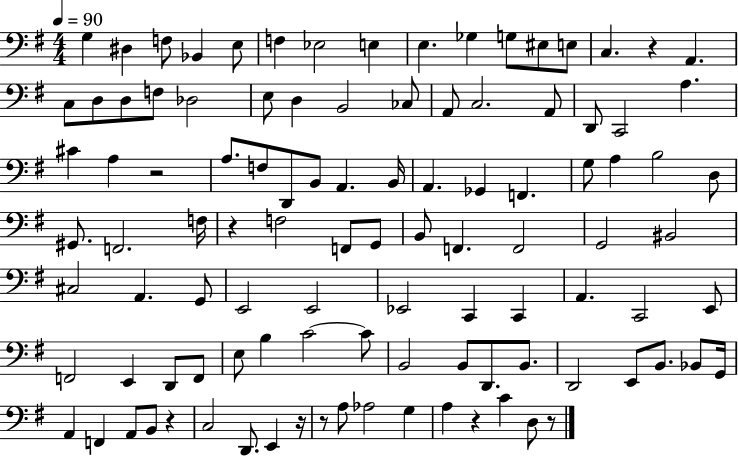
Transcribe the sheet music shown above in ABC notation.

X:1
T:
M:4/4
L:1/8
Q:1/4=90
K:G clef=bass
G,2 ^D,2 =F, _B,,2 E, | =F,2 _E,4 =E,2 | E,3 _G,2 =G, ^E, =E, | C,3 z2 A,,3 |
C, D, D, =F, _D,4 | E, D,2 B,,4 _C, | A,, C,6 A,, | D,, C,,4 A,3 |
^C2 A,2 z4 | A,3/2 =F, D,, B,, A,,3 B,,/2 | A,,3 _G,,2 =F,,3 | G, A,2 B,4 D, |
^G,,3/2 =F,,6 =F,/2 | z2 =F,4 =F,, G,, | B,, =F,,3 =F,,4 | G,,4 ^B,,4 |
^C,4 A,,3 G,, | E,,4 E,,4 | _E,,4 C,,2 C,,2 | A,,3 C,,4 E,, |
=F,,4 E,,2 D,, =F,, | E, B,2 C4- C | B,,4 B,, D,,3/2 B,,3/2 | D,,4 E,, B,,3/2 _B,, G,,/2 |
A,,2 =F,,2 A,, B,, z2 | C,4 D,,3/2 E,,2 z/2 | z A, _A,4 G,2 | A,2 z2 C2 D, z |]